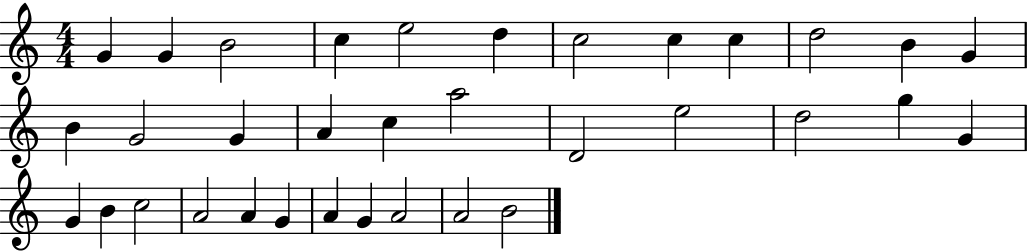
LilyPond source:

{
  \clef treble
  \numericTimeSignature
  \time 4/4
  \key c \major
  g'4 g'4 b'2 | c''4 e''2 d''4 | c''2 c''4 c''4 | d''2 b'4 g'4 | \break b'4 g'2 g'4 | a'4 c''4 a''2 | d'2 e''2 | d''2 g''4 g'4 | \break g'4 b'4 c''2 | a'2 a'4 g'4 | a'4 g'4 a'2 | a'2 b'2 | \break \bar "|."
}